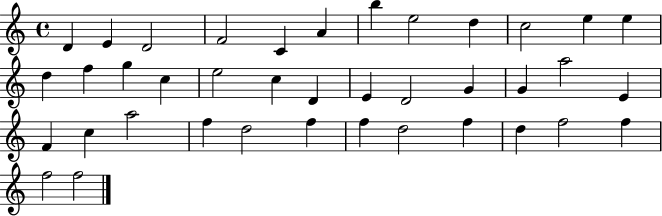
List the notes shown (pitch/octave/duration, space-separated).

D4/q E4/q D4/h F4/h C4/q A4/q B5/q E5/h D5/q C5/h E5/q E5/q D5/q F5/q G5/q C5/q E5/h C5/q D4/q E4/q D4/h G4/q G4/q A5/h E4/q F4/q C5/q A5/h F5/q D5/h F5/q F5/q D5/h F5/q D5/q F5/h F5/q F5/h F5/h